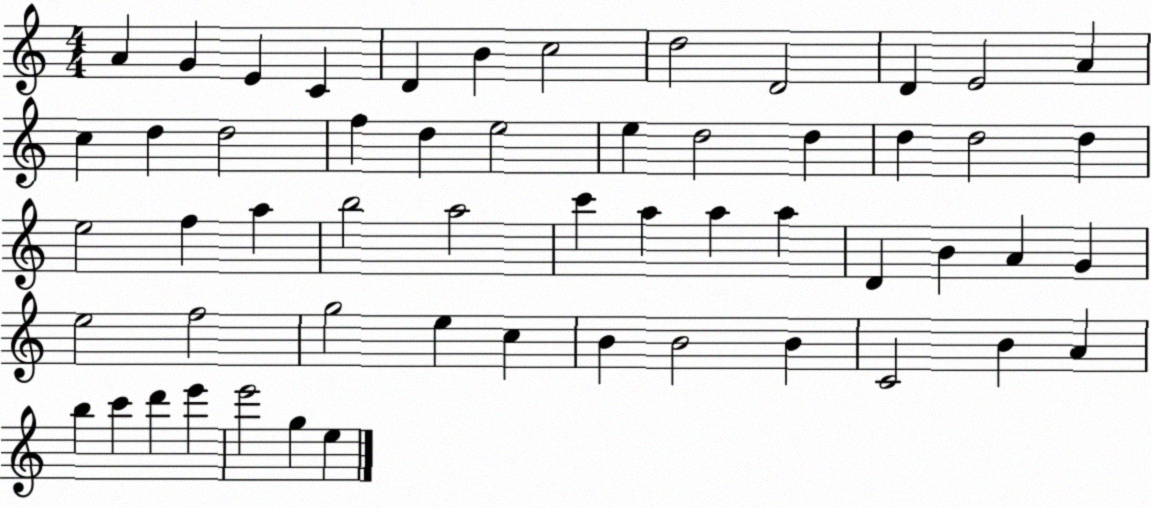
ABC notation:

X:1
T:
M:4/4
L:1/8
K:C
A2 G2 E2 C2 | D2 B2 c4 | d4 D4 | D2 E4 A2 |
c2 d2 d4 | f2 d2 e4 | e2 d4 d2 | d2 d4 d2 |
e4 f2 a2 | b4 a4 | c'2 a2 a2 a2 | D2 B2 A2 G2 |
e4 f4 | g4 e2 c2 | B2 B4 B2 | C4 B2 A2 |
b2 c'2 d'2 e'2 | e'4 g2 e2 |]